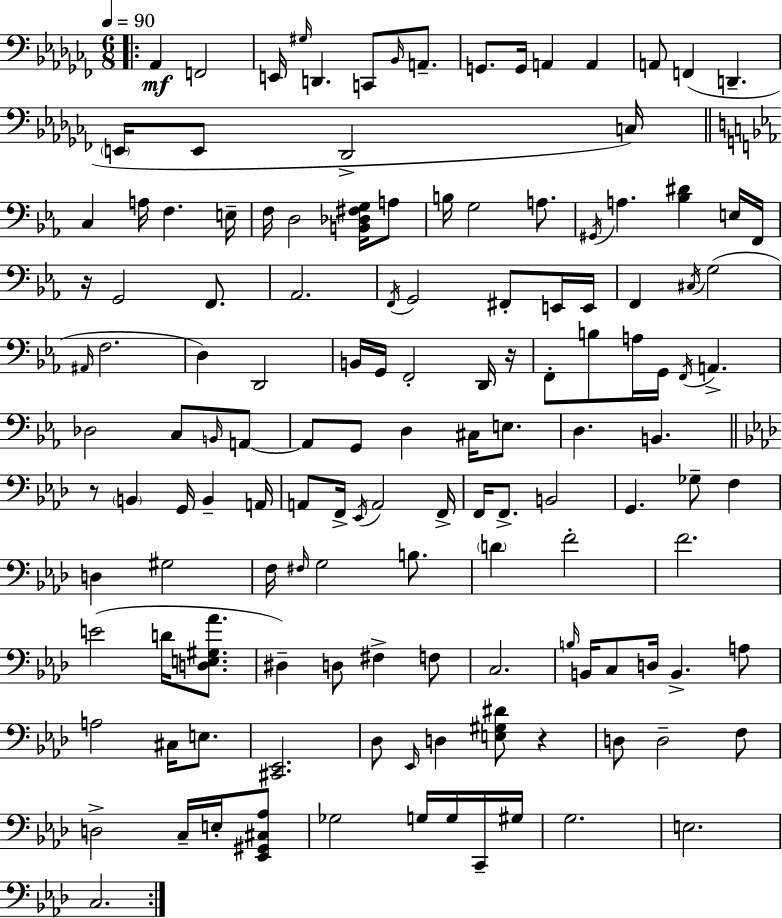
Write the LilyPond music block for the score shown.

{
  \clef bass
  \numericTimeSignature
  \time 6/8
  \key aes \minor
  \tempo 4 = 90
  \repeat volta 2 { \bar ".|:" aes,4\mf f,2 | e,16 \grace { gis16 } d,4. c,8 \grace { bes,16 } a,8.-- | g,8. g,16 a,4 a,4 | a,8 f,4( d,4.-- | \break \parenthesize e,16 e,8 des,2-> c16) | \bar "||" \break \key c \minor c4 a16 f4. e16-- | f16 d2 <b, des fis g>16 a8 | b16 g2 a8. | \acciaccatura { gis,16 } a4. <bes dis'>4 e16 f,16 | \break r16 g,2 f,8. | aes,2. | \acciaccatura { f,16 } g,2 fis,8-. e,16 e,16 | f,4 \acciaccatura { cis16 }( g2 | \break \grace { ais,16 } f2. | d4) d,2 | b,16 g,16 f,2-. d,16 r16 | f,8-. b8 a16 g,16 \acciaccatura { f,16 } a,4.-> | \break des2 c8 \grace { b,16 } a,8~ | a,8 g,8 d4 cis16 e8. | d4. b,4. | \bar "||" \break \key aes \major r8 \parenthesize b,4 g,16 b,4-- a,16 | a,8 f,16-> \acciaccatura { ees,16 } a,2 f,16-> | f,16 f,8.-> b,2 | g,4. ges8-- f4 | \break d4 gis2 | f16 \grace { fis16 } g2 b8. | \parenthesize d'4 f'2-. | f'2. | \break e'2( d'16 <d e gis aes'>8. | dis4--) d8 fis4-> f8 | c2. | \grace { b16 } b,16 c8 d16 b,4.-> a8 | \break a2 cis16 e8. | <cis, ees,>2. | des8 \grace { ees,16 } d4 <e gis dis'>8 r4 | d8 d2-- f8 | \break d2-> c16-- e16-. <ees, gis, cis aes>8 | ges2 g16 g16 c,16-- gis16 | g2. | e2. | \break c2. | }
}